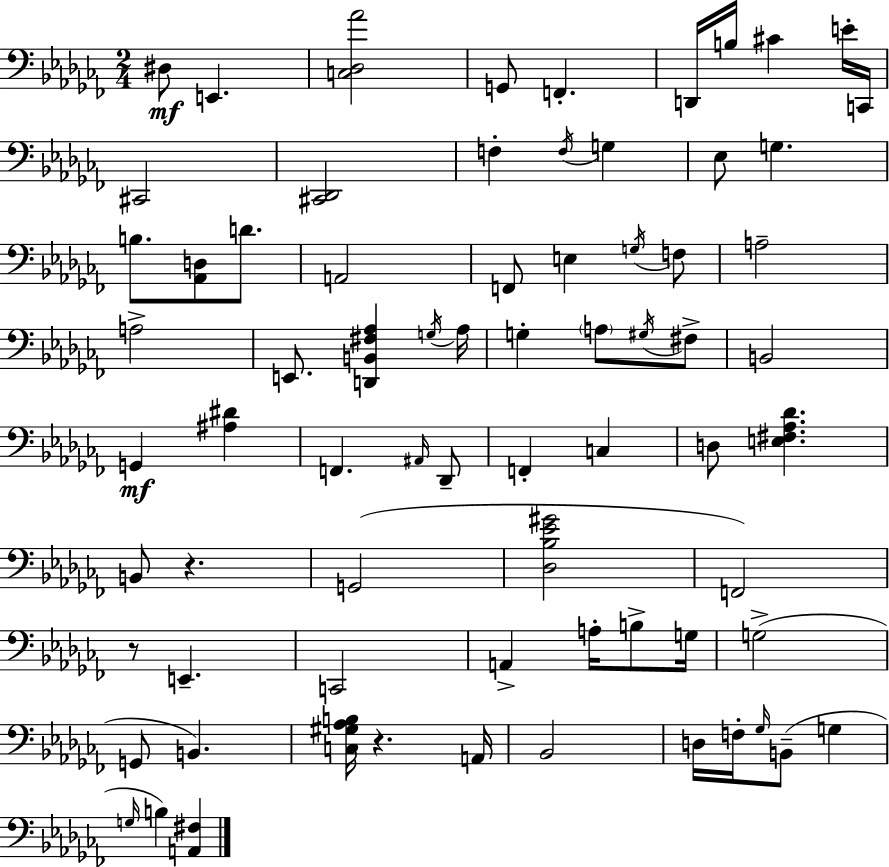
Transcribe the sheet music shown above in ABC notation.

X:1
T:
M:2/4
L:1/8
K:Abm clef=bass
!mf!^D, =E,,3 | [=C,D,A]4 | =G,, .=F,,3 | =D,,/2 =B,/2 ^C2 .=E/2 =C,,/2 |
^C,,4 | [^C,,D,,]4 | .=F,2 {/=F,/2} =G,2 | E, =G,3 |
=B,3/2 [A,,=D,] =D3/2 | =A,,4 | =F,, =E,2 {/=G,/2} =F, | !tenuto!=A,4 |
!accent!=A,4 | =E,,3/2 [=D,,=B,,^F,A,]2 {/=G,/2} A,/2 | .=G,2 =A, {/^G,/2} !accent!^F, | =B,,4 |
!mf!=G,,2 [^A,^D]2 | =F,,3 {^A,,/2} !tenuto!D,, | .=F,,2 =C,2 | =D, [=E,^F,A,_D]3 |
=B,, z3 | (=G,,4 | [D,B,E^G]4 | =F,,4) |
z !tenuto!=E,,3 | =C,,4 | !accent!=A,,2 .=A,/2 !accent!=B, =G,/2 | (!accent!=G,4 |
=G,, =B,,3) | [=C,^G,A,=B,]/2 z3 =A,,/2 | B,,4 | =D,/2 .=F,/2 {G,/2} (!tenuto!=B,, =G,2 |
{=G,/2} =B,2) [=A,,^F,]2 |]